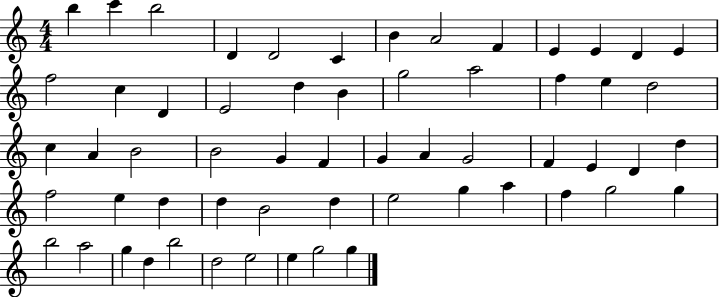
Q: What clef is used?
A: treble